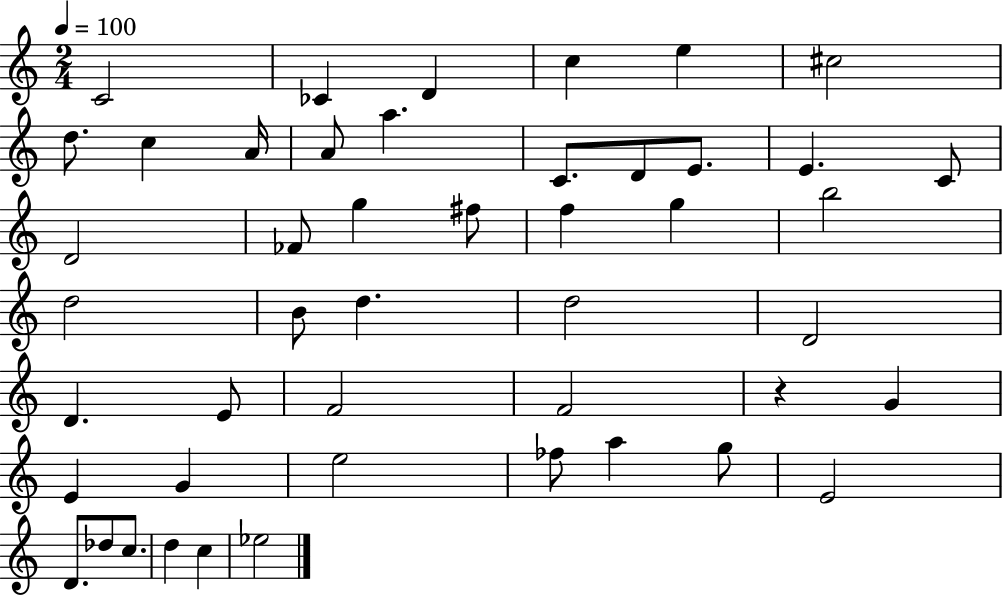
{
  \clef treble
  \numericTimeSignature
  \time 2/4
  \key c \major
  \tempo 4 = 100
  c'2 | ces'4 d'4 | c''4 e''4 | cis''2 | \break d''8. c''4 a'16 | a'8 a''4. | c'8. d'8 e'8. | e'4. c'8 | \break d'2 | fes'8 g''4 fis''8 | f''4 g''4 | b''2 | \break d''2 | b'8 d''4. | d''2 | d'2 | \break d'4. e'8 | f'2 | f'2 | r4 g'4 | \break e'4 g'4 | e''2 | fes''8 a''4 g''8 | e'2 | \break d'8. des''8 c''8. | d''4 c''4 | ees''2 | \bar "|."
}